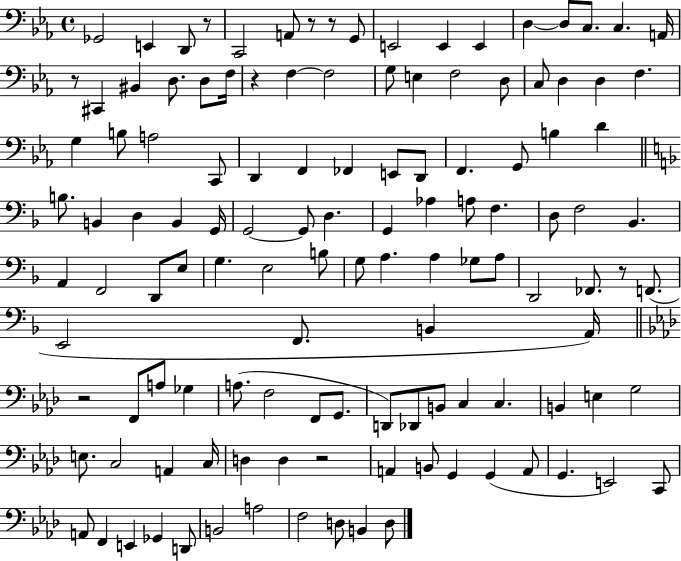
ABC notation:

X:1
T:
M:C
L:1/8
K:Eb clef=bass
_G,,4 =E,,2 D,, z | C,,4 =A,, z z G,, | =E,,4 =E,,2 =E,,2 | D,2- D, C,3/2 C,3 =A,,/2 |
z ^C,,2 ^B,,2 D,3/2 D, F,/2 | z2 F,2- F,4 | G, =E,2 F,4 D, | C, D,2 D,2 F,3 |
G,2 =B, =A,4 C,, | D,,2 F,,2 _F,,2 =E,, D,, | F,,3 G,, =B,2 D2 ||
K:F clef=bass
=B,3/2 =B,,2 D,2 =B,,2 G,,/2 | G,,4- G,, D,3 | G,,2 _A,2 =A, F,3 | D, F,4 B,,3 |
A,,2 F,,4 D,, E, | G,3 E,4 =B, | G, A,3 A,2 _G, A, | D,,4 _F,,3/2 z (=F,,3/2 |
E,,4 F,,3/2 =B,,2 A,,/2) ||
K:Ab clef=bass
z4 F,, =A, _G,2 | (=A,3/2 F,4 F,, G,,3/2 | =D,,) _D,, =B,, C,2 C,3 | =B,,2 =E,2 G,4 |
=E,3/2 C,4 =A,,2 C,/2 | =D,2 =D,2 z4 | =A,,2 =B,, G,,2 (G,,2 =A,, | G,,3 =E,,4) C,, |
=A,, F,,2 =E,,2 _G,,2 =D,, | =B,,4 =A,4 | F,4 =D, =B,,2 =D, |]